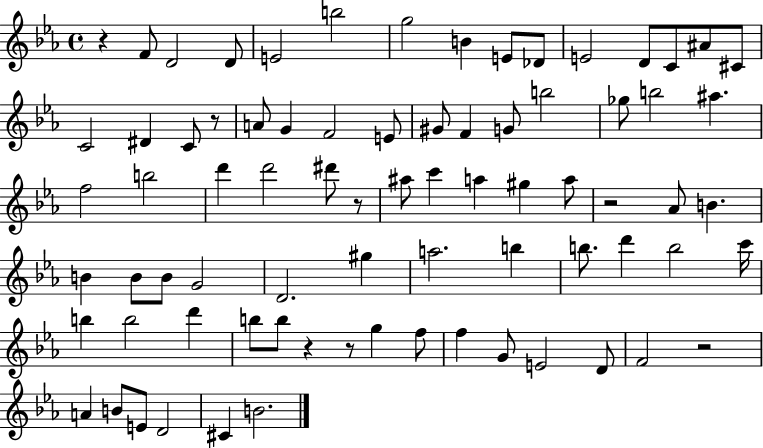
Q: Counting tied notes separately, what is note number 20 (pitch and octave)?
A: F4